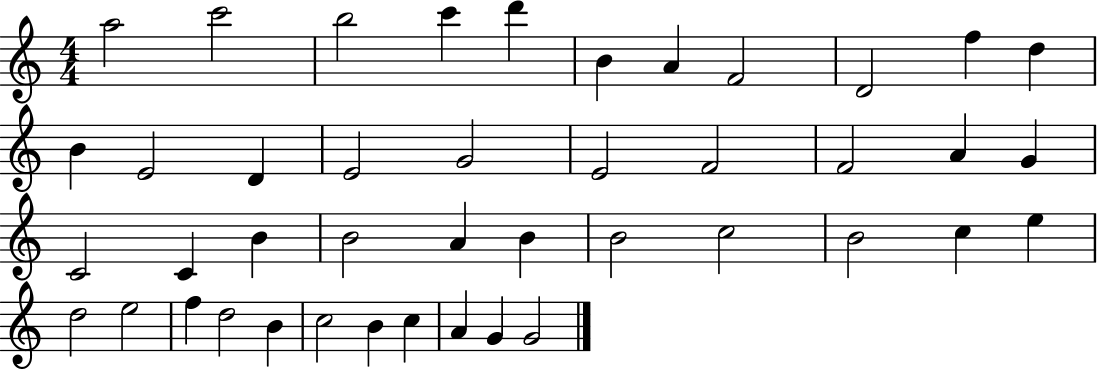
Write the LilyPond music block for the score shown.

{
  \clef treble
  \numericTimeSignature
  \time 4/4
  \key c \major
  a''2 c'''2 | b''2 c'''4 d'''4 | b'4 a'4 f'2 | d'2 f''4 d''4 | \break b'4 e'2 d'4 | e'2 g'2 | e'2 f'2 | f'2 a'4 g'4 | \break c'2 c'4 b'4 | b'2 a'4 b'4 | b'2 c''2 | b'2 c''4 e''4 | \break d''2 e''2 | f''4 d''2 b'4 | c''2 b'4 c''4 | a'4 g'4 g'2 | \break \bar "|."
}